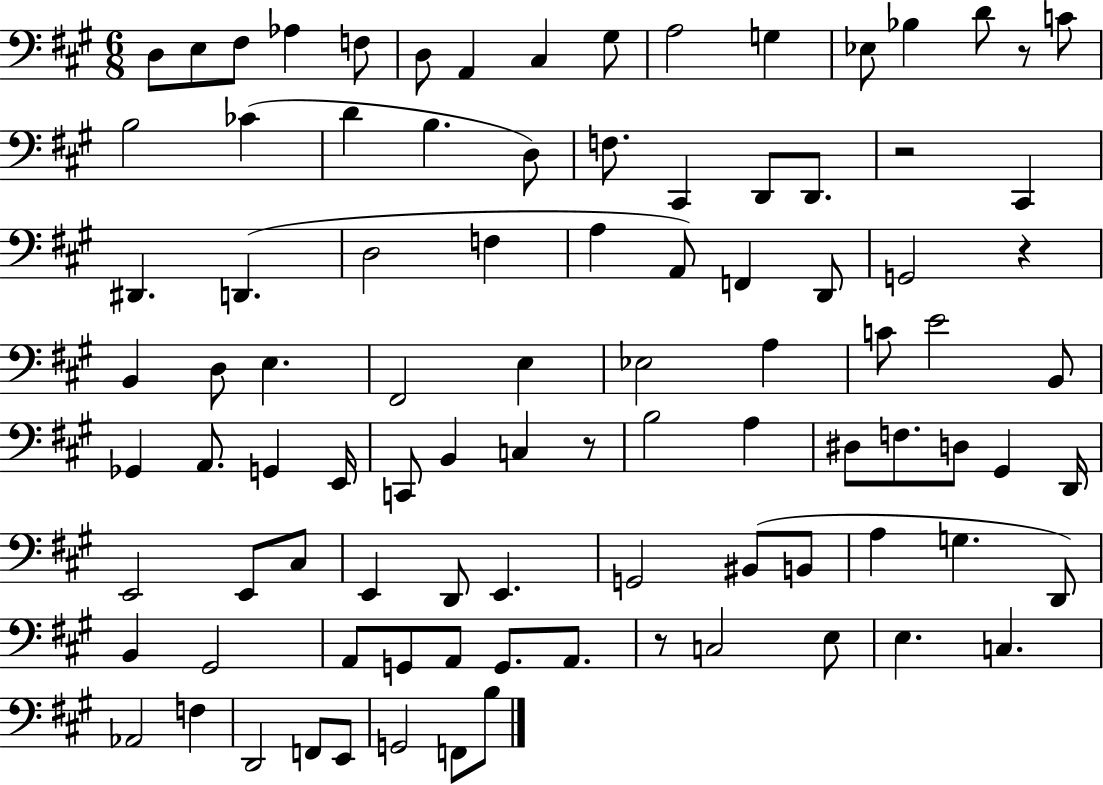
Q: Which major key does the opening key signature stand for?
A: A major